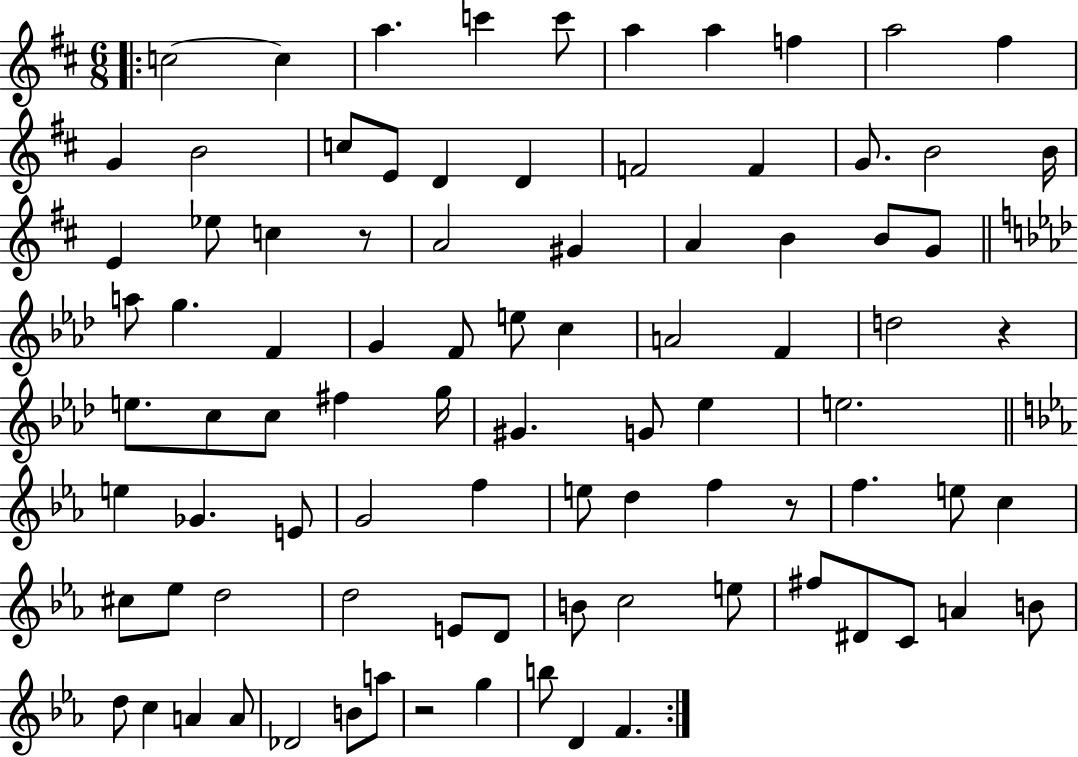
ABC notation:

X:1
T:
M:6/8
L:1/8
K:D
|: =c4- =c2 | a3 =c'2 =c' | a2 a2 =f2 | a4 f2 |
G2 B4 | =c E D2 D2 | =F4 =F2 | G3/2 B4 B/2 |
E2 _e =c2 z | A4 ^G2 | A2 B2 B G ||
K:Ab
=a g3 F2 | G2 F =e c2 | =A4 F2 | =d4 z2 |
=e3/2 c c ^f2 g/2 | ^G3 =G e2 | =e6 ||
K:Cm
=e2 _G3 =E | G4 f2 | =e d2 f2 z | f3 =e c2 |
^c e d4 | d4 =E D | =B c4 =e | ^f ^D C =A2 =B |
d c2 =A2 =A | _D4 =B =a | z4 g2 | =b D2 F3 :|